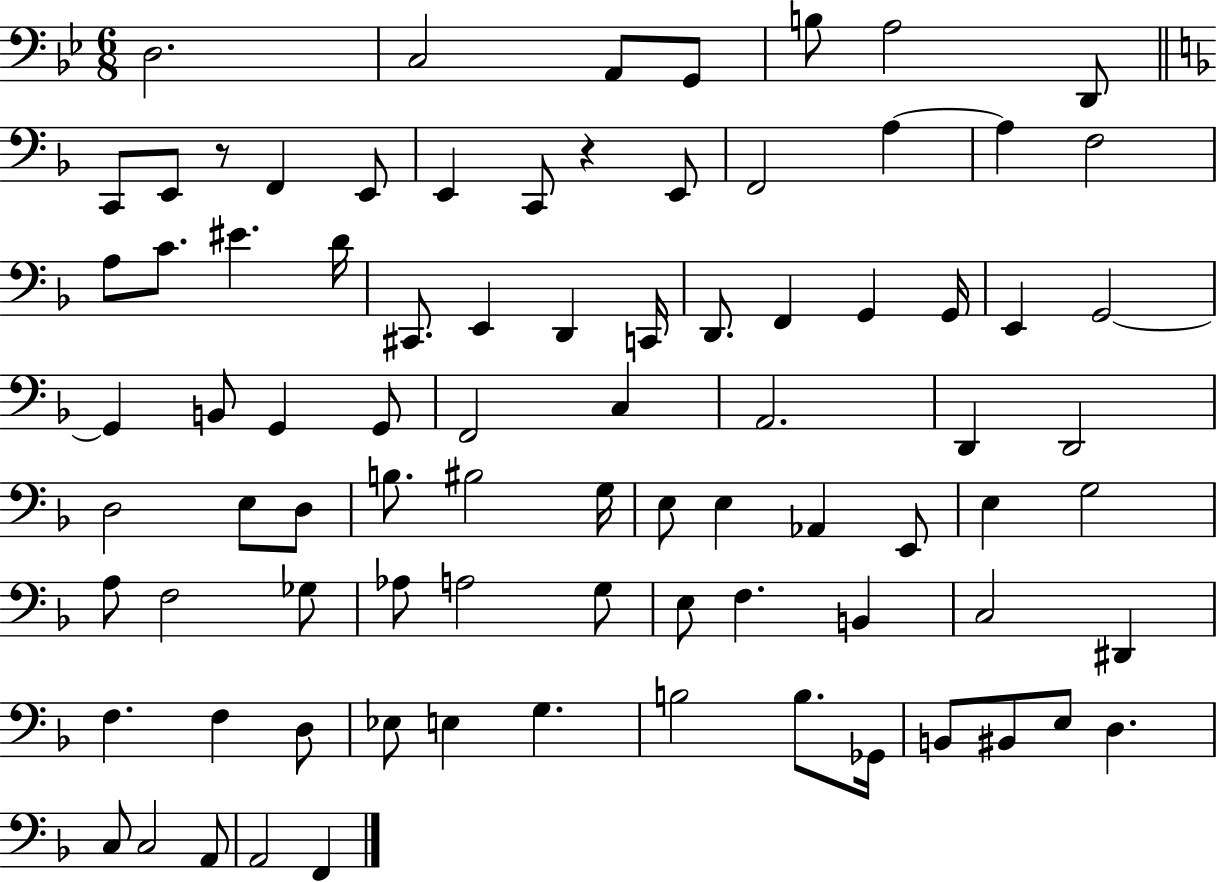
{
  \clef bass
  \numericTimeSignature
  \time 6/8
  \key bes \major
  d2. | c2 a,8 g,8 | b8 a2 d,8 | \bar "||" \break \key f \major c,8 e,8 r8 f,4 e,8 | e,4 c,8 r4 e,8 | f,2 a4~ | a4 f2 | \break a8 c'8. eis'4. d'16 | cis,8. e,4 d,4 c,16 | d,8. f,4 g,4 g,16 | e,4 g,2~ | \break g,4 b,8 g,4 g,8 | f,2 c4 | a,2. | d,4 d,2 | \break d2 e8 d8 | b8. bis2 g16 | e8 e4 aes,4 e,8 | e4 g2 | \break a8 f2 ges8 | aes8 a2 g8 | e8 f4. b,4 | c2 dis,4 | \break f4. f4 d8 | ees8 e4 g4. | b2 b8. ges,16 | b,8 bis,8 e8 d4. | \break c8 c2 a,8 | a,2 f,4 | \bar "|."
}